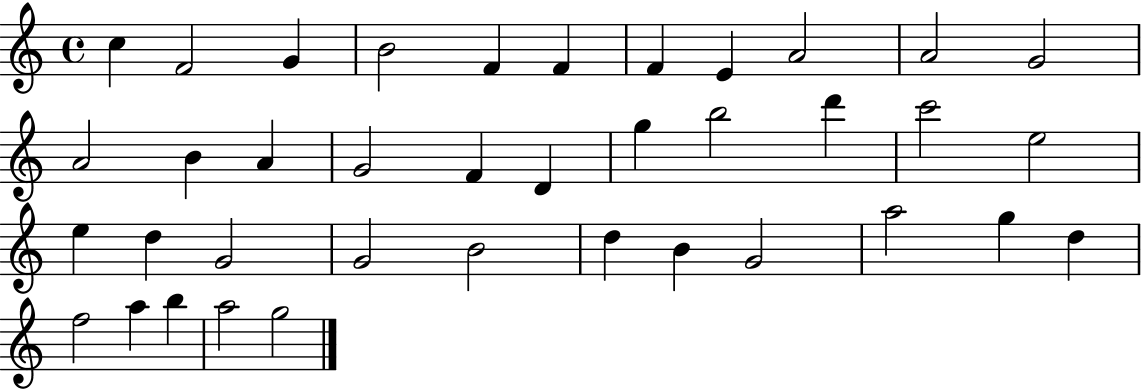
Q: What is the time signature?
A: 4/4